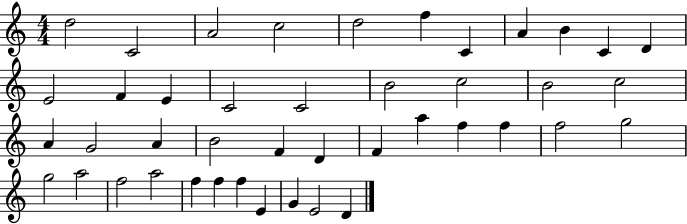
{
  \clef treble
  \numericTimeSignature
  \time 4/4
  \key c \major
  d''2 c'2 | a'2 c''2 | d''2 f''4 c'4 | a'4 b'4 c'4 d'4 | \break e'2 f'4 e'4 | c'2 c'2 | b'2 c''2 | b'2 c''2 | \break a'4 g'2 a'4 | b'2 f'4 d'4 | f'4 a''4 f''4 f''4 | f''2 g''2 | \break g''2 a''2 | f''2 a''2 | f''4 f''4 f''4 e'4 | g'4 e'2 d'4 | \break \bar "|."
}